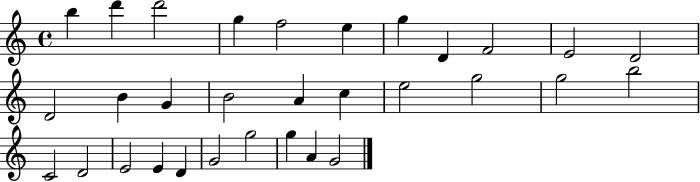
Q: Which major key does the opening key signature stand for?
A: C major